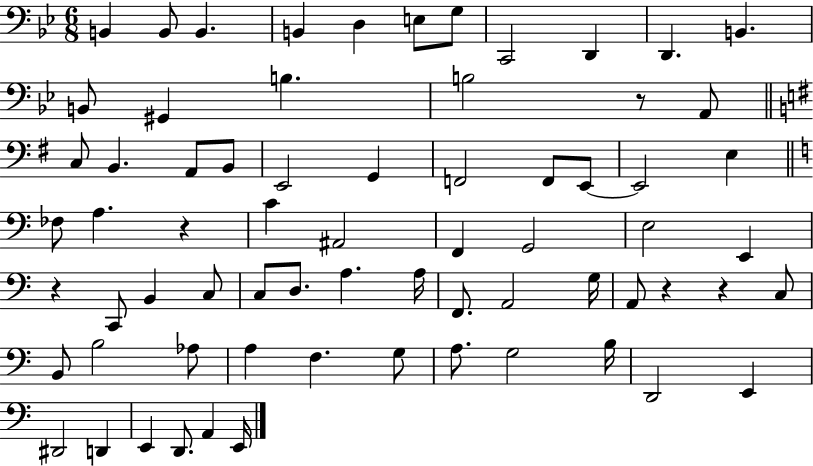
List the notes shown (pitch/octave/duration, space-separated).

B2/q B2/e B2/q. B2/q D3/q E3/e G3/e C2/h D2/q D2/q. B2/q. B2/e G#2/q B3/q. B3/h R/e A2/e C3/e B2/q. A2/e B2/e E2/h G2/q F2/h F2/e E2/e E2/h E3/q Fb3/e A3/q. R/q C4/q A#2/h F2/q G2/h E3/h E2/q R/q C2/e B2/q C3/e C3/e D3/e. A3/q. A3/s F2/e. A2/h G3/s A2/e R/q R/q C3/e B2/e B3/h Ab3/e A3/q F3/q. G3/e A3/e. G3/h B3/s D2/h E2/q D#2/h D2/q E2/q D2/e. A2/q E2/s